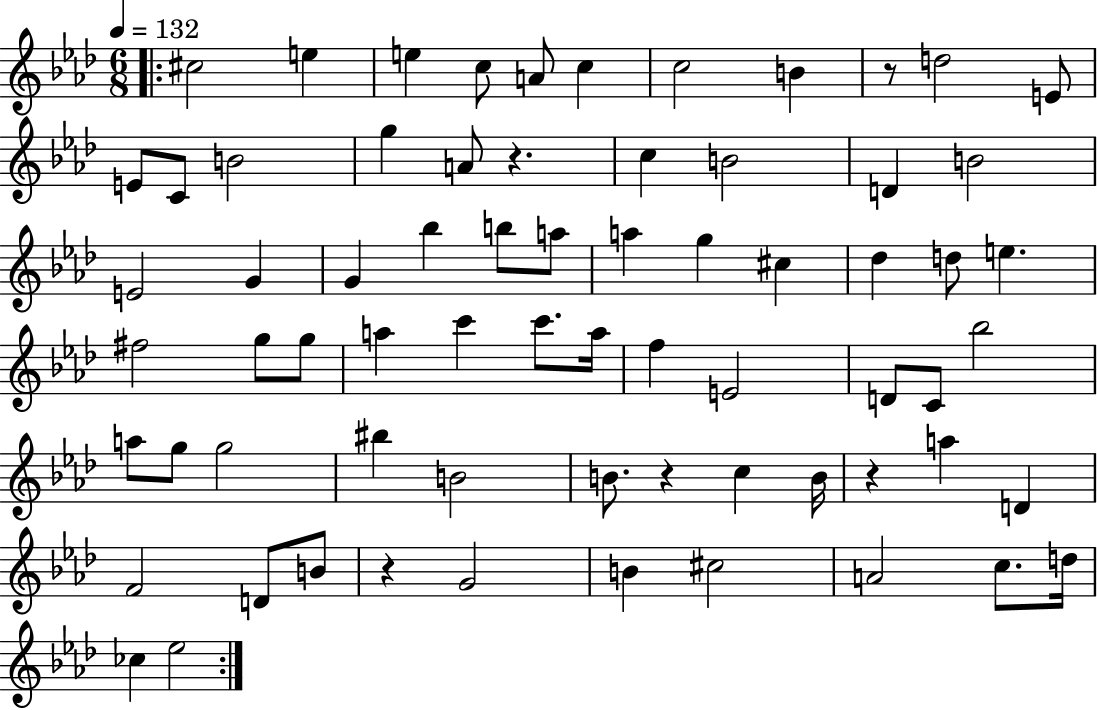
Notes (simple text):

C#5/h E5/q E5/q C5/e A4/e C5/q C5/h B4/q R/e D5/h E4/e E4/e C4/e B4/h G5/q A4/e R/q. C5/q B4/h D4/q B4/h E4/h G4/q G4/q Bb5/q B5/e A5/e A5/q G5/q C#5/q Db5/q D5/e E5/q. F#5/h G5/e G5/e A5/q C6/q C6/e. A5/s F5/q E4/h D4/e C4/e Bb5/h A5/e G5/e G5/h B#5/q B4/h B4/e. R/q C5/q B4/s R/q A5/q D4/q F4/h D4/e B4/e R/q G4/h B4/q C#5/h A4/h C5/e. D5/s Cb5/q Eb5/h